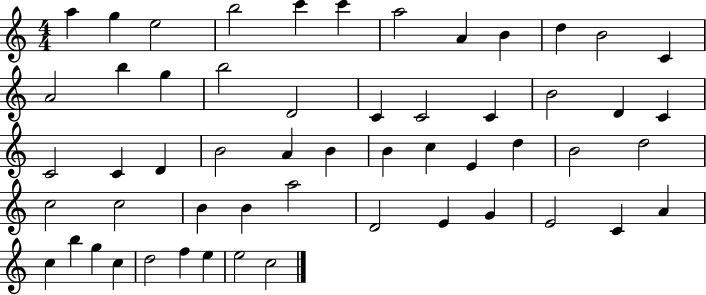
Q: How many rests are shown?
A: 0